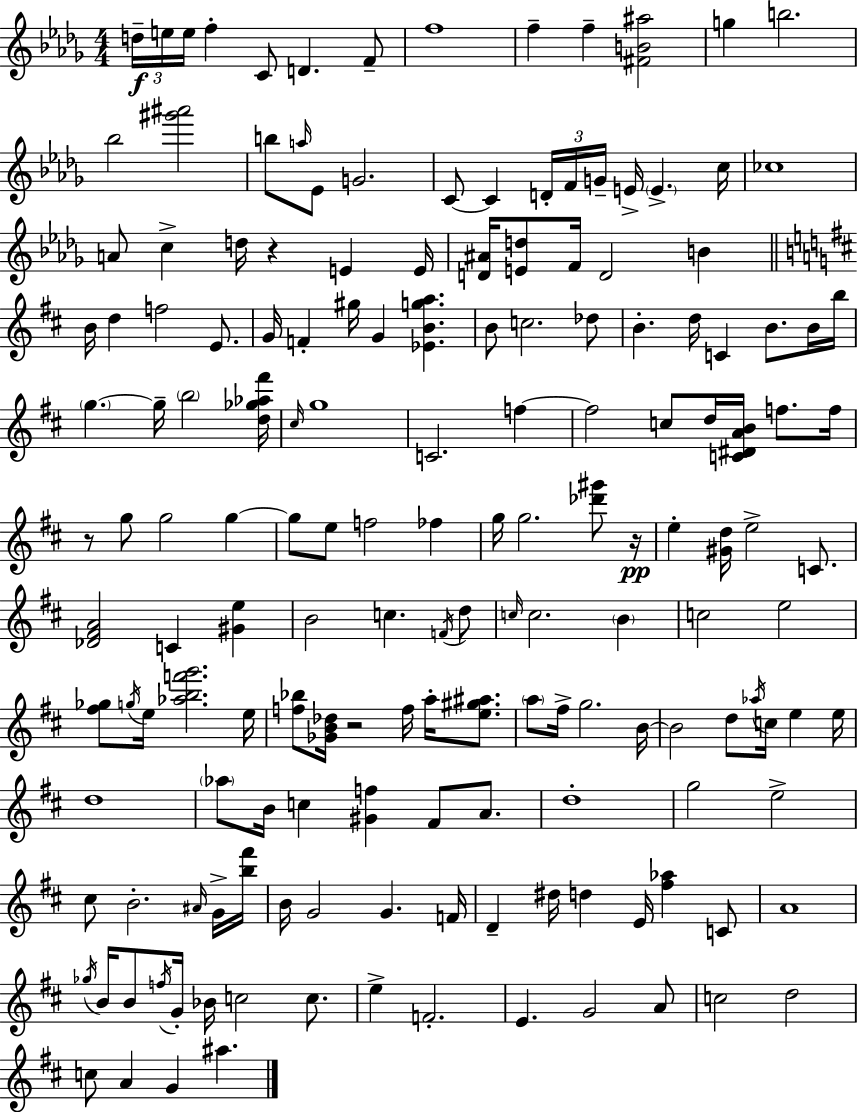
{
  \clef treble
  \numericTimeSignature
  \time 4/4
  \key bes \minor
  \tuplet 3/2 { d''16--\f e''16 e''16 } f''4-. c'8 d'4. f'8-- | f''1 | f''4-- f''4-- <fis' b' ais''>2 | g''4 b''2. | \break bes''2 <gis''' ais'''>2 | b''8 \grace { a''16 } ees'8 g'2. | c'8~ c'4 \tuplet 3/2 { d'16-. f'16 g'16-- } e'16-> \parenthesize e'4.-> c''16 | ces''1 | \break a'8 c''4-> d''16 r4 e'4 e'16 | <d' ais'>16 <e' d''>8 f'16 d'2 b'4 | \bar "||" \break \key b \minor b'16 d''4 f''2 e'8. | g'16 f'4-. gis''16 g'4 <ees' b' g'' a''>4. | b'8 c''2. des''8 | b'4.-. d''16 c'4 b'8. b'16 b''16 | \break \parenthesize g''4.~ g''16-- \parenthesize b''2 <d'' ges'' aes'' fis'''>16 | \grace { cis''16 } g''1 | c'2. f''4~ | f''2 c''8 d''16 <c' dis' a' b'>16 f''8. f''16 | \break r8 g''8 g''2 g''4~ | g''8 e''8 f''2 fes''4 | g''16 g''2. <des''' gis'''>8 r16\pp | e''4-. <gis' d''>16 e''2-> c'8. | \break <des' fis' a'>2 c'4 <gis' e''>4 | b'2 c''4. \acciaccatura { f'16 } d''8 | \grace { c''16 } c''2. \parenthesize b'4 | c''2 e''2 | \break <fis'' ges''>8 \acciaccatura { g''16 } e''16 <aes'' b'' f''' g'''>2. e''16 | <f'' bes''>8 <ges' b' des''>16 r2 f''16 a''16-. <e'' gis'' ais''>8. | \parenthesize a''8 fis''16-> g''2. b'16~ | b'2 d''8 \acciaccatura { aes''16 } c''16 e''4 e''16 | \break d''1 | \parenthesize aes''8 b'16 c''4 <gis' f''>4 fis'8 a'8. | d''1-. | g''2 e''2-> | \break cis''8 b'2.-. \grace { ais'16 } g'16-> <b'' fis'''>16 | b'16 g'2 g'4. f'16 | d'4-- dis''16 d''4 e'16 <fis'' aes''>4 c'8 | a'1 | \break \acciaccatura { ges''16 } b'16 b'8 \acciaccatura { f''16 } g'16-. bes'16 c''2 c''8. | e''4-> f'2.-. | e'4. g'2 a'8 | c''2 d''2 | \break c''8 a'4 g'4 ais''4. | \bar "|."
}